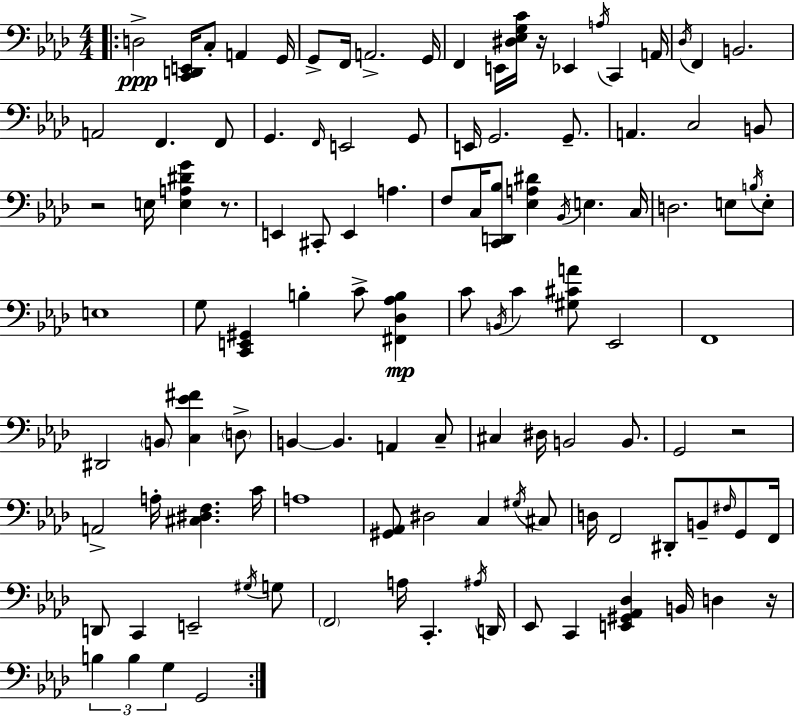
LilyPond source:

{
  \clef bass
  \numericTimeSignature
  \time 4/4
  \key f \minor
  \repeat volta 2 { \bar ".|:" d2->\ppp <c, d, e,>16 c8-. a,4 g,16 | g,8-> f,16 a,2.-> g,16 | f,4 e,16 <dis ees g c'>16 r16 ees,4 \acciaccatura { a16 } c,4 a,16 | \acciaccatura { des16 } f,4 b,2. | \break a,2 f,4. f,8 | g,4. \grace { f,16 } e,2 g,8 | e,16 g,2. g,8.-- | a,4. c2 b,8 | \break r2 e16 <e a dis' g'>4 r8. | e,4 cis,8-. e,4 a4. | f8 c16 <c, d, bes>8 <ees a dis'>4 \acciaccatura { bes,16 } e4. c16 | d2. e8 \acciaccatura { b16 } e8-. | \break e1 | g8 <c, e, gis,>4 b4-. c'8-> <fis, des aes b>4\mp | c'8 \acciaccatura { b,16 } c'4 <gis cis' a'>8 ees,2 | f,1 | \break dis,2 \parenthesize b,8 <c ees' fis'>4 \parenthesize d8-> | b,4~ b,4. a,4 c8-- | cis4 dis16 b,2 b,8. | g,2 r2 | \break a,2-> a16-. <cis dis f>4. c'16 | a1 | <gis, aes,>8 dis2 c4 \acciaccatura { gis16 } cis8 | d16 f,2 dis,8-. b,8-- \grace { fis16 } g,8 f,16 | \break d,8 c,4 e,2-- \acciaccatura { gis16 } g8 | \parenthesize f,2 a16 c,4.-. \acciaccatura { ais16 } d,16 | ees,8 c,4 <e, gis, aes, des>4 b,16 d4 r16 | \tuplet 3/2 { b4 b4 g4 } g,2 | \break }
}